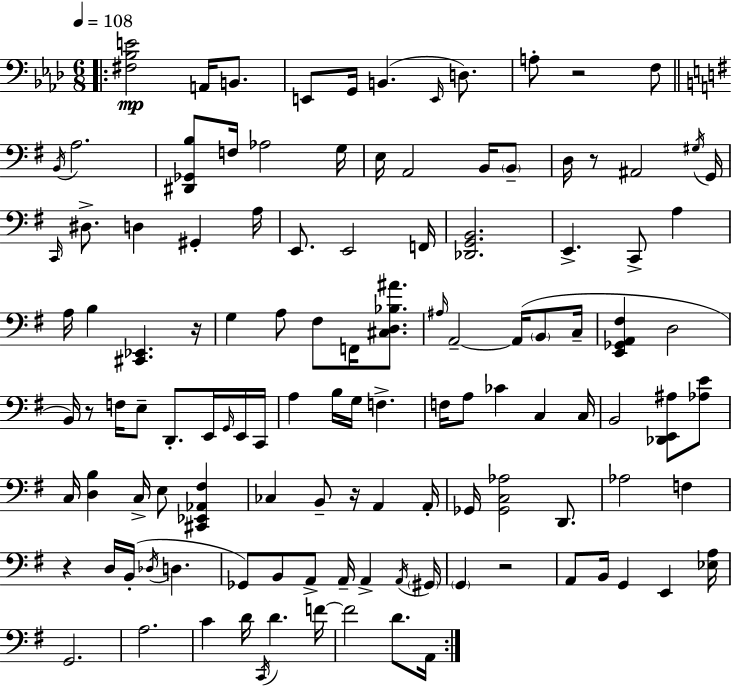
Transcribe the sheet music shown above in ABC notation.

X:1
T:
M:6/8
L:1/8
Q:1/4=108
K:Ab clef=bass
|: !mp![^F,B,=E]4 =A,,/2 =B,,3/2 | =E,, G,,/2 (=B,,3 {=E,,/2} =D,3/2) | .=A, z4 F, ||
K:G clef=bass
{/B,,/2} A,6 | [^D,,_G,,B,] =F,/2 _A,4 =G,/2 | E,/2 A,,4 B,,/2 !tenuto!B,, | D,/2 z ^A,,4 {/^G,/2} =G,,/2 |
{C,,/2} !accent!^D,3/2 =D,2 .^G,,2 A,/2 | E,,3/2 E,,4 =F,,/2 | [_D,,G,,B,,]6 | !accent!E,,3 !accent!C,, A,2 |
A,/2 B,2 [^C,,_E,,]3 z/2 | G,2 A, F, =F,,/2 [^C,D,_B,^A]3/2 | {^A,/2} !tenuto!=A,,4- (=A,,/2 B,, !tenuto!C,/2 | [E,,_G,,A,,F,]2 D,4 |
B,,/2) z =F,/2 !tenuto!E, .D,,3/2 E,,/2 {G,,/2} E,,/2 C,,/2 | A,2 B,/2 G,/2 !accent!=F,3 | =F,/2 A, _C2 =C,2 =C,/2 | B,,4 [_D,,E,,^A,] [_A,E] |
C,/2 [D,B,]2 !accent!C,/2 E, [^C,,_E,,_A,,F,]2 | _C,2 !tenuto!B,, z/2 A,,2 .A,,/2 | _G,,/2 [_G,,C,_A,]4 D,,3/2 | _A,4 =F,2 |
z2 D,/2 (.B,,/2 {/_D,/2} =D,3 | _G,,) B,, !accent!A,, !tenuto!A,,/2 !accent!A,,2 {/A,,/2} ^G,,/2 | G,,2 z4 | A,, B,,/2 G,,2 E,,2 [_E,A,]/2 |
G,,6 | A,6 | C2 D/2 {/C,,/2} D3 =F/2- | =F4 D3/2 A,,/2 :|